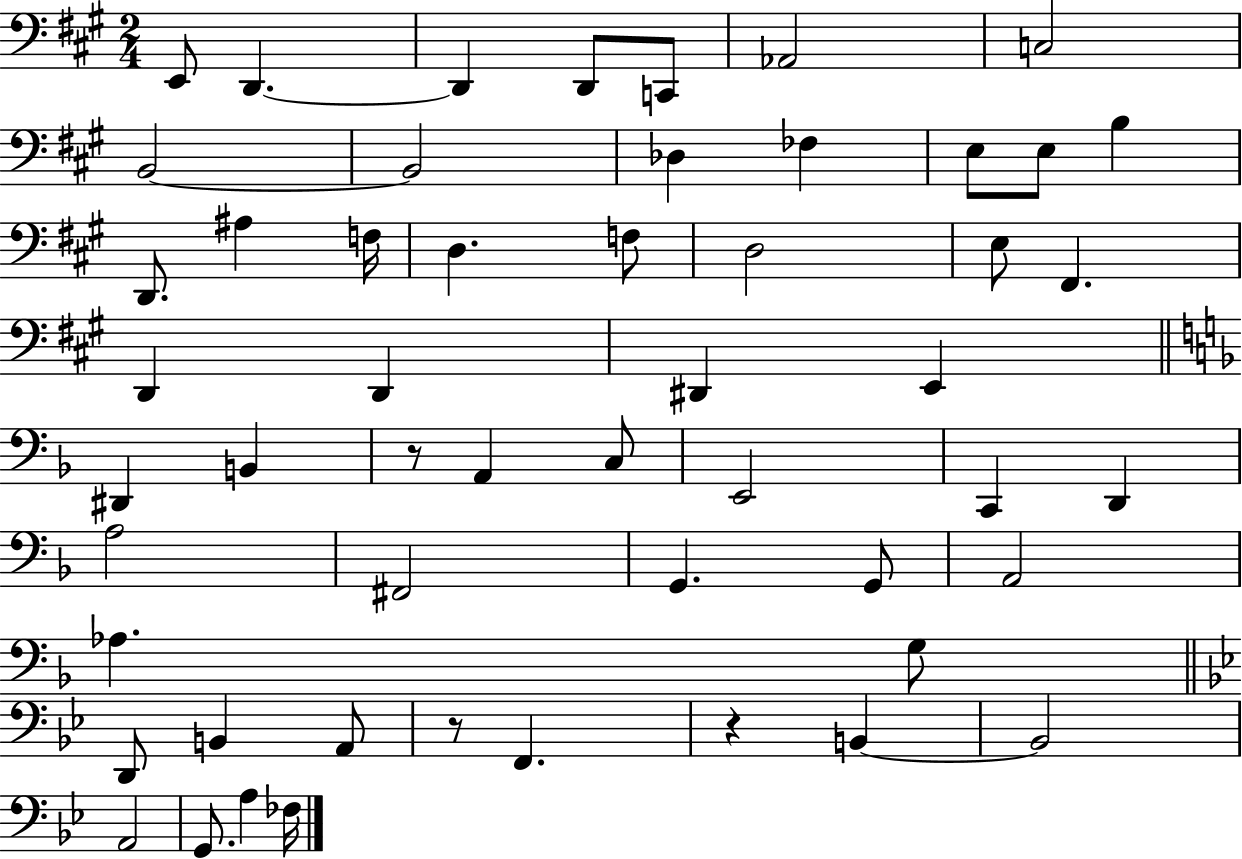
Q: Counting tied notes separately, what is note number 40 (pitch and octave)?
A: G3